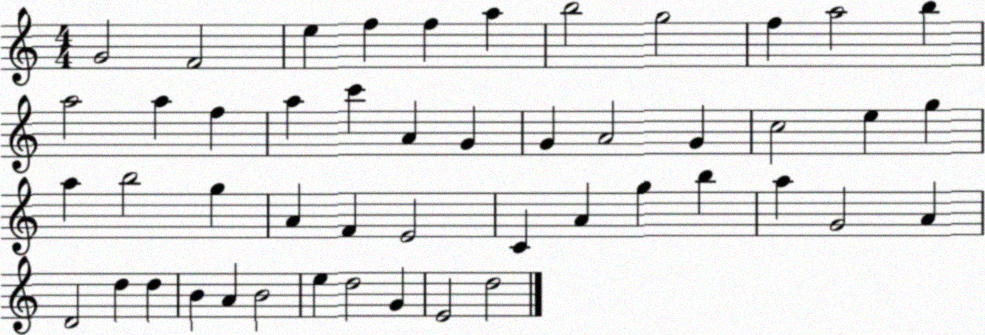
X:1
T:
M:4/4
L:1/8
K:C
G4 F4 | e2 f2 f2 a2 | b4 g4 | f2 a4 b2 |
a4 a2 f2 | a2 c'2 A2 G2 | G2 A4 G2 | c4 e2 g2 |
a2 b4 g2 | A2 F2 E4 | C2 A2 g2 b2 | a2 G4 A2 |
D4 d2 d2 | B2 A2 B4 | e2 d4 G2 | E4 d4 |]